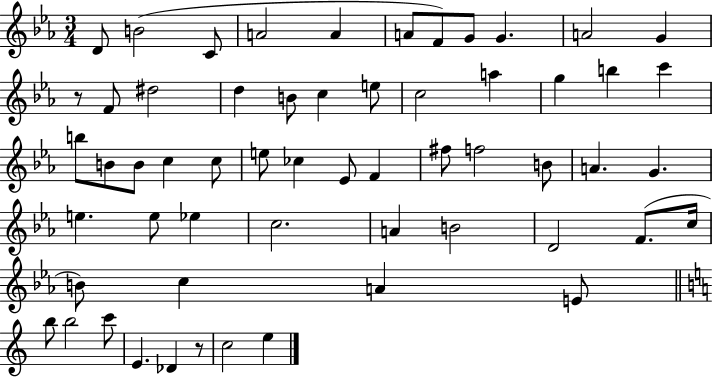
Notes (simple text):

D4/e B4/h C4/e A4/h A4/q A4/e F4/e G4/e G4/q. A4/h G4/q R/e F4/e D#5/h D5/q B4/e C5/q E5/e C5/h A5/q G5/q B5/q C6/q B5/e B4/e B4/e C5/q C5/e E5/e Cb5/q Eb4/e F4/q F#5/e F5/h B4/e A4/q. G4/q. E5/q. E5/e Eb5/q C5/h. A4/q B4/h D4/h F4/e. C5/s B4/e C5/q A4/q E4/e B5/e B5/h C6/e E4/q. Db4/q R/e C5/h E5/q